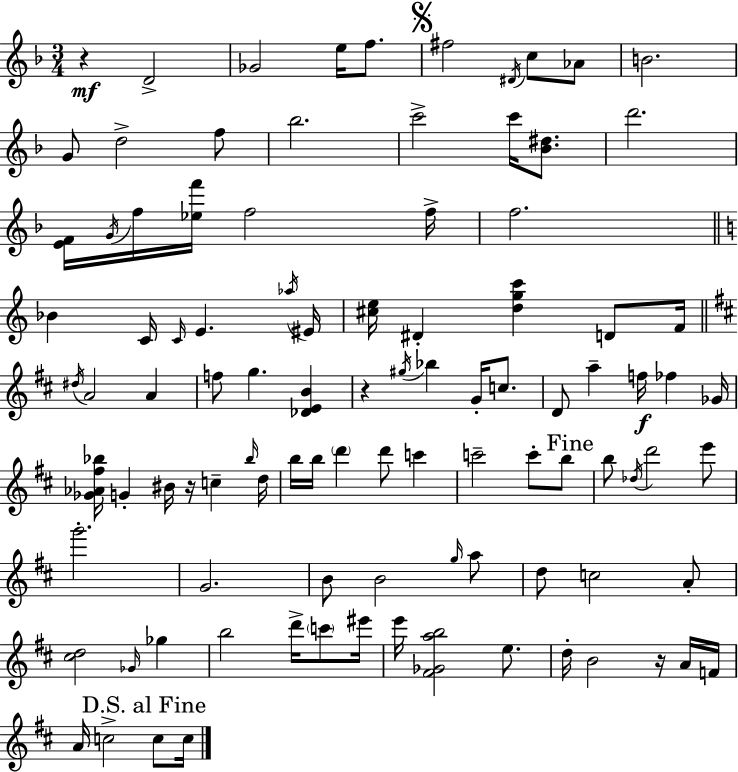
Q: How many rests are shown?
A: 4